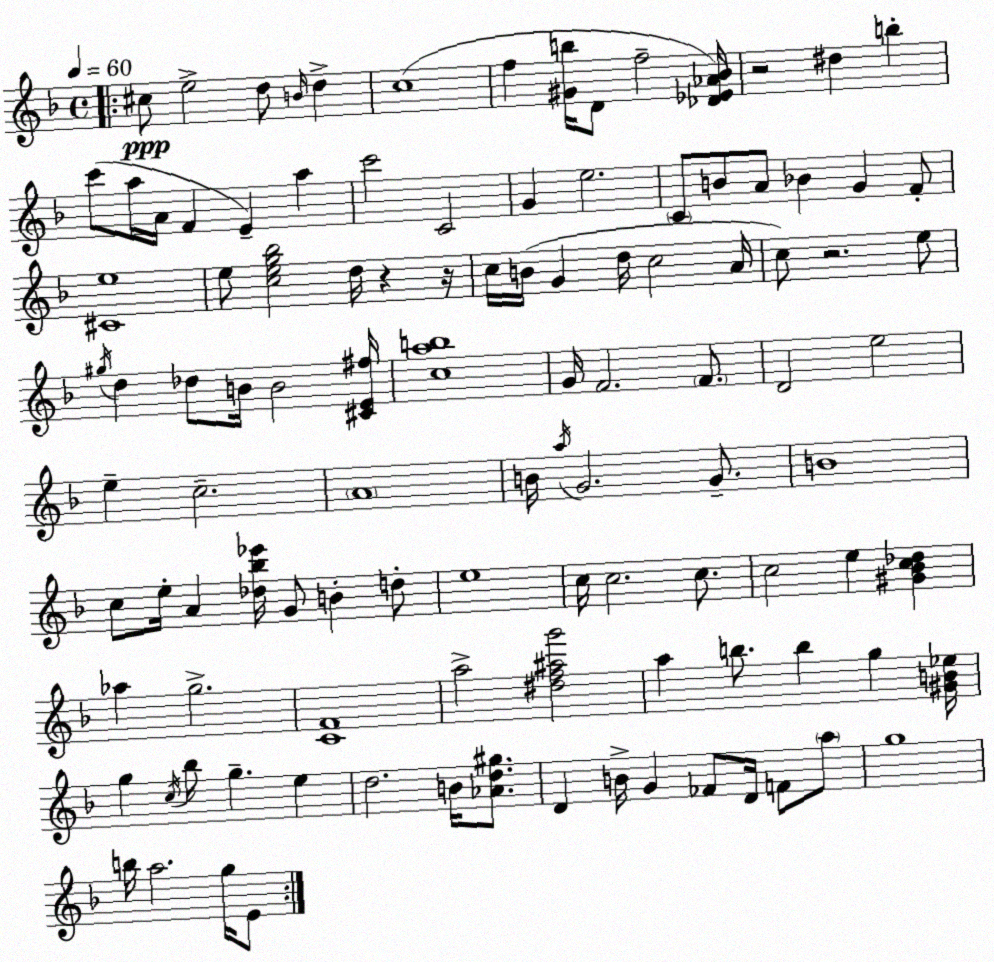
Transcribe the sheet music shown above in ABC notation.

X:1
T:
M:C
L:1/8
Q:1/4=60
K:F
|: !ppp!^c !accent!e4 d {=B/2} !accent!d2 | (c8 | f2 [^G=b]/2 D !tenuto!f4 [_D_E_A_B]/2) | z4 ^d2 .=b2 |
(c' a/2 A/2 F2 !tenuto!E2) a2 | c'4 C4 | G2 e6 | C =B A _B2 G2 .F |
[^Ce]8 | e [cegb]4 d/2 z2 z/2 | c/2 (=B/2 G2 d/2 c4 A/2 | c) z6 e |
{/^g/2} d2 _d =B/2 =B4 [^CE^f]/2 | [ca=b]8 | G/2 F6 F3/2 | D4 e4 |
!tenuto!e2 !tenuto!c6 | A8 | =B/2 {/a/2} G6 !tenuto!G3/2 | =B8 |
c .e/2 A2 [_db_e']/2 G .=B2 .=d | e8 | c/2 c6 c3/2 | c4 e2 [^GBc_d]2 |
_a2 !accent!g6 | [CF]8 | !accent!a4 [^df^ag']4 | a2 =b3/2 =b2 g2 [^G=B_e]/2 |
g2 {/c/2} b !tenuto!g3 e2 | d6 =B/2 [_Ad^g]3/2 | D2 !accent!=B/2 G2 _F D/2 =F a | g8 |
=b/2 a6 g/2 E :|